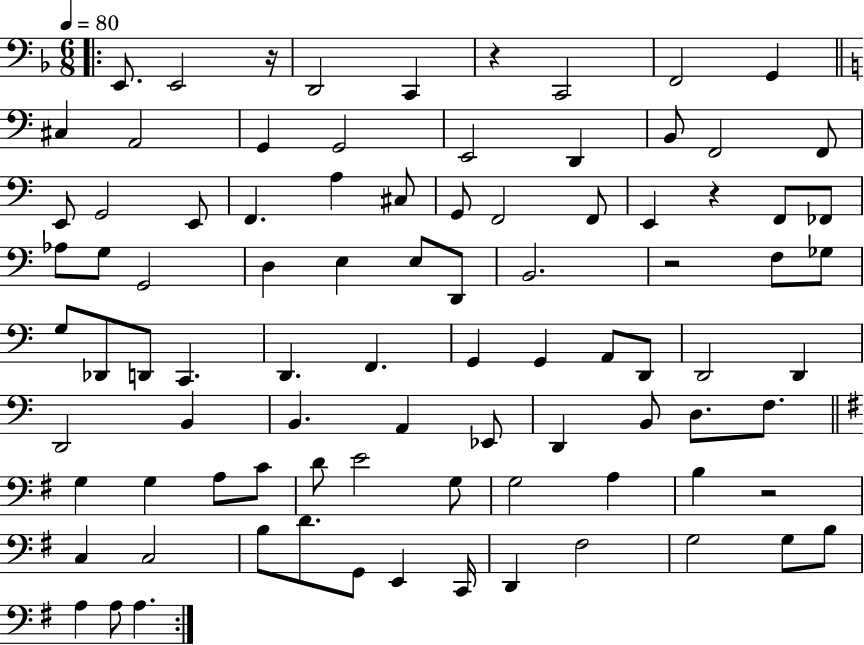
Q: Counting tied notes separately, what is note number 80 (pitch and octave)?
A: G3